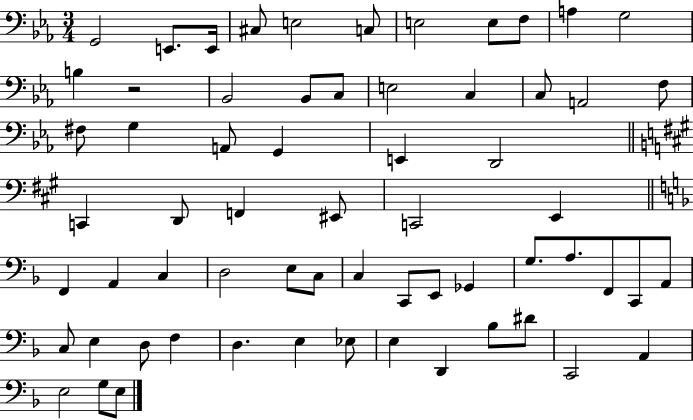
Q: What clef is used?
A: bass